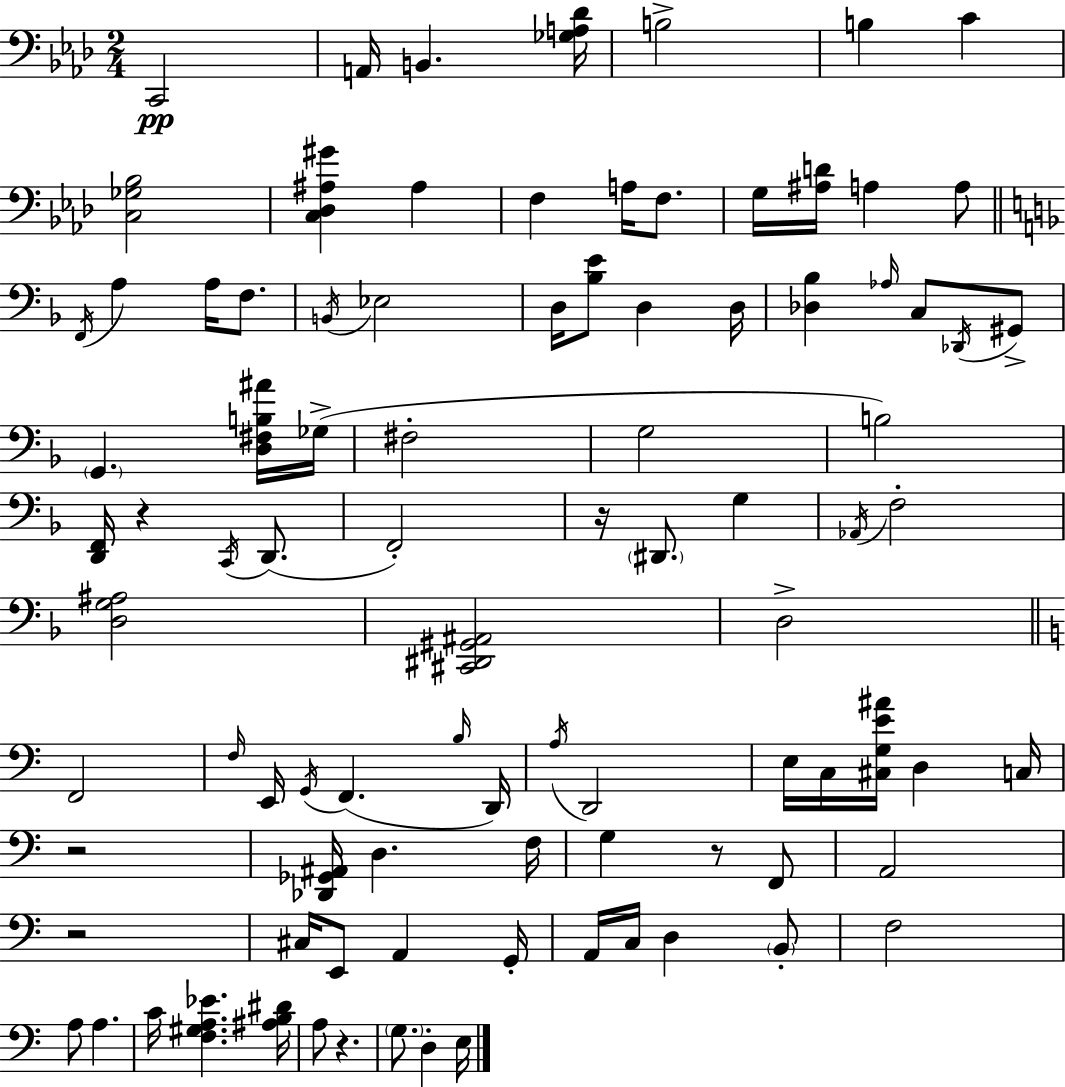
X:1
T:
M:2/4
L:1/8
K:Fm clef=bass
!pp!C,,4 | =A,,/2 =B,,3 [_G,=A,D]/2 | !accent!=B,4 | =B,2 C2 |
[C,_G,B,]4 | [C,D,^A,^G]2 ^A,2 | F,2 =A,/2 F,3/2 | G,/2 [^A,=D]/2 =A,2 =A, ||
K:Dm clef=bass
{/F,,/2} A,2 A,/2 F,3/2 | {/=B,,/2} _E,4 | D,/2 [B,E] D,2 D,/2 | [_D,B,]2 {_A,/2} C, {/_D,,/2} !accent!^G,, |
G,,3 [D,^F,=B,^A]/2 (!accent!_G,/2 | .^F,4 | G,4 | =B,4) |
[D,,F,,]/2 z2 {/C,,/2} (D,,3/2 | .F,,4) | z/2 ^D,,3/2 G,2 | {/_A,,/2} .F,4 |
[D,G,^A,]4 | [^C,,^D,,^G,,^A,,]4 | !accent!D,4 ||
K:C clef=bass
F,,4 | {F,/2} E,,/2 {/G,,/2} (F,,3 {B,/2} D,,/2) | {/A,/2} D,,4 | E,/2 C,/2 [^C,G,E^A]/2 D,2 =C,/2 |
z4 | [_D,,_G,,^A,,]/2 =D,3 F,/2 | G,2 z F,, | A,,4 |
z4 | ^C,/2 E,, A,,2 .G,,/2 | A,,/2 C,/2 D,2 .B,, | F,4 |
A, A,3 | C/2 [F,^G,A,_E]3 [^A,B,^D]/2 | A, z3 | G,3/2 .D,2 E,/2 |]